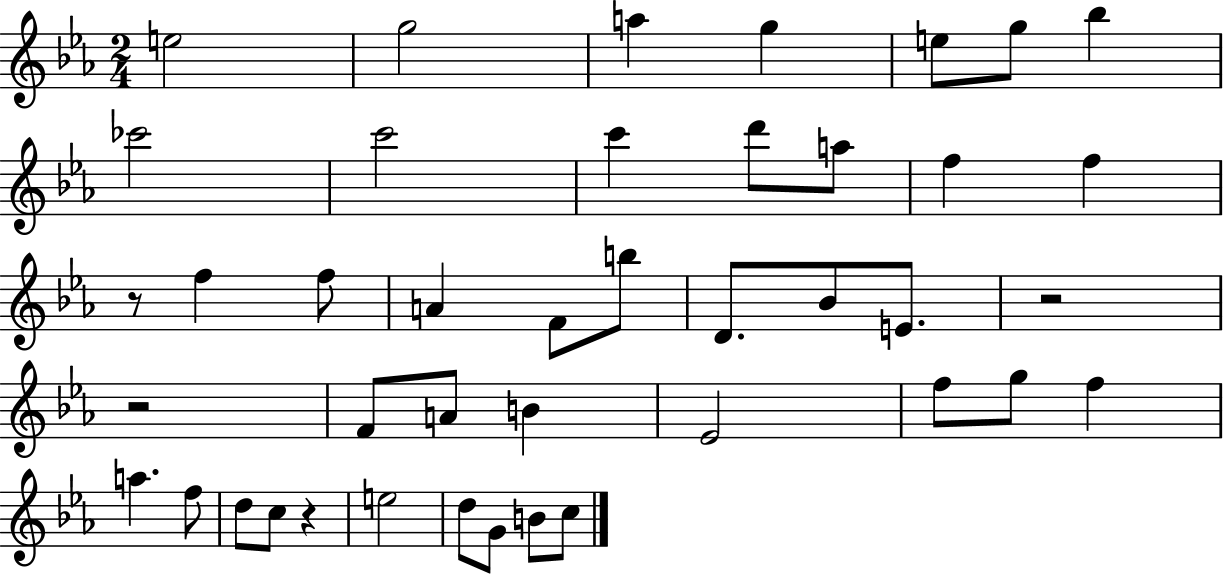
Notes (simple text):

E5/h G5/h A5/q G5/q E5/e G5/e Bb5/q Cb6/h C6/h C6/q D6/e A5/e F5/q F5/q R/e F5/q F5/e A4/q F4/e B5/e D4/e. Bb4/e E4/e. R/h R/h F4/e A4/e B4/q Eb4/h F5/e G5/e F5/q A5/q. F5/e D5/e C5/e R/q E5/h D5/e G4/e B4/e C5/e